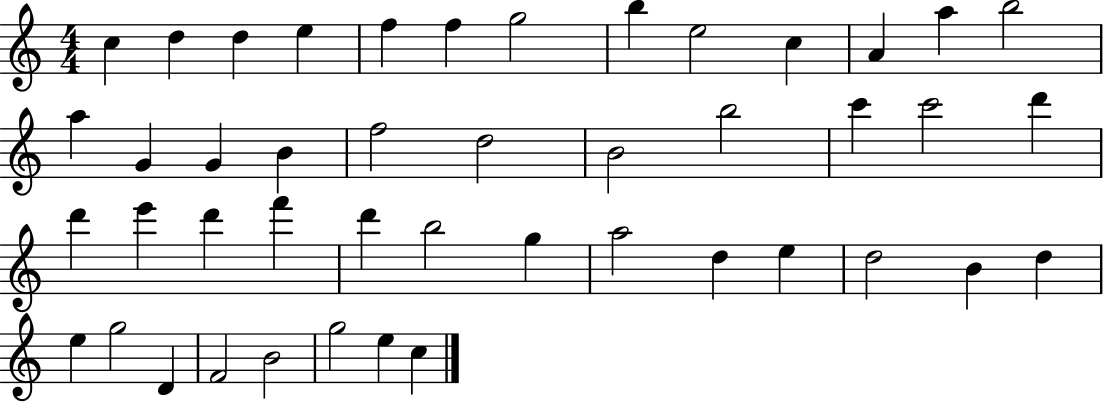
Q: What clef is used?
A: treble